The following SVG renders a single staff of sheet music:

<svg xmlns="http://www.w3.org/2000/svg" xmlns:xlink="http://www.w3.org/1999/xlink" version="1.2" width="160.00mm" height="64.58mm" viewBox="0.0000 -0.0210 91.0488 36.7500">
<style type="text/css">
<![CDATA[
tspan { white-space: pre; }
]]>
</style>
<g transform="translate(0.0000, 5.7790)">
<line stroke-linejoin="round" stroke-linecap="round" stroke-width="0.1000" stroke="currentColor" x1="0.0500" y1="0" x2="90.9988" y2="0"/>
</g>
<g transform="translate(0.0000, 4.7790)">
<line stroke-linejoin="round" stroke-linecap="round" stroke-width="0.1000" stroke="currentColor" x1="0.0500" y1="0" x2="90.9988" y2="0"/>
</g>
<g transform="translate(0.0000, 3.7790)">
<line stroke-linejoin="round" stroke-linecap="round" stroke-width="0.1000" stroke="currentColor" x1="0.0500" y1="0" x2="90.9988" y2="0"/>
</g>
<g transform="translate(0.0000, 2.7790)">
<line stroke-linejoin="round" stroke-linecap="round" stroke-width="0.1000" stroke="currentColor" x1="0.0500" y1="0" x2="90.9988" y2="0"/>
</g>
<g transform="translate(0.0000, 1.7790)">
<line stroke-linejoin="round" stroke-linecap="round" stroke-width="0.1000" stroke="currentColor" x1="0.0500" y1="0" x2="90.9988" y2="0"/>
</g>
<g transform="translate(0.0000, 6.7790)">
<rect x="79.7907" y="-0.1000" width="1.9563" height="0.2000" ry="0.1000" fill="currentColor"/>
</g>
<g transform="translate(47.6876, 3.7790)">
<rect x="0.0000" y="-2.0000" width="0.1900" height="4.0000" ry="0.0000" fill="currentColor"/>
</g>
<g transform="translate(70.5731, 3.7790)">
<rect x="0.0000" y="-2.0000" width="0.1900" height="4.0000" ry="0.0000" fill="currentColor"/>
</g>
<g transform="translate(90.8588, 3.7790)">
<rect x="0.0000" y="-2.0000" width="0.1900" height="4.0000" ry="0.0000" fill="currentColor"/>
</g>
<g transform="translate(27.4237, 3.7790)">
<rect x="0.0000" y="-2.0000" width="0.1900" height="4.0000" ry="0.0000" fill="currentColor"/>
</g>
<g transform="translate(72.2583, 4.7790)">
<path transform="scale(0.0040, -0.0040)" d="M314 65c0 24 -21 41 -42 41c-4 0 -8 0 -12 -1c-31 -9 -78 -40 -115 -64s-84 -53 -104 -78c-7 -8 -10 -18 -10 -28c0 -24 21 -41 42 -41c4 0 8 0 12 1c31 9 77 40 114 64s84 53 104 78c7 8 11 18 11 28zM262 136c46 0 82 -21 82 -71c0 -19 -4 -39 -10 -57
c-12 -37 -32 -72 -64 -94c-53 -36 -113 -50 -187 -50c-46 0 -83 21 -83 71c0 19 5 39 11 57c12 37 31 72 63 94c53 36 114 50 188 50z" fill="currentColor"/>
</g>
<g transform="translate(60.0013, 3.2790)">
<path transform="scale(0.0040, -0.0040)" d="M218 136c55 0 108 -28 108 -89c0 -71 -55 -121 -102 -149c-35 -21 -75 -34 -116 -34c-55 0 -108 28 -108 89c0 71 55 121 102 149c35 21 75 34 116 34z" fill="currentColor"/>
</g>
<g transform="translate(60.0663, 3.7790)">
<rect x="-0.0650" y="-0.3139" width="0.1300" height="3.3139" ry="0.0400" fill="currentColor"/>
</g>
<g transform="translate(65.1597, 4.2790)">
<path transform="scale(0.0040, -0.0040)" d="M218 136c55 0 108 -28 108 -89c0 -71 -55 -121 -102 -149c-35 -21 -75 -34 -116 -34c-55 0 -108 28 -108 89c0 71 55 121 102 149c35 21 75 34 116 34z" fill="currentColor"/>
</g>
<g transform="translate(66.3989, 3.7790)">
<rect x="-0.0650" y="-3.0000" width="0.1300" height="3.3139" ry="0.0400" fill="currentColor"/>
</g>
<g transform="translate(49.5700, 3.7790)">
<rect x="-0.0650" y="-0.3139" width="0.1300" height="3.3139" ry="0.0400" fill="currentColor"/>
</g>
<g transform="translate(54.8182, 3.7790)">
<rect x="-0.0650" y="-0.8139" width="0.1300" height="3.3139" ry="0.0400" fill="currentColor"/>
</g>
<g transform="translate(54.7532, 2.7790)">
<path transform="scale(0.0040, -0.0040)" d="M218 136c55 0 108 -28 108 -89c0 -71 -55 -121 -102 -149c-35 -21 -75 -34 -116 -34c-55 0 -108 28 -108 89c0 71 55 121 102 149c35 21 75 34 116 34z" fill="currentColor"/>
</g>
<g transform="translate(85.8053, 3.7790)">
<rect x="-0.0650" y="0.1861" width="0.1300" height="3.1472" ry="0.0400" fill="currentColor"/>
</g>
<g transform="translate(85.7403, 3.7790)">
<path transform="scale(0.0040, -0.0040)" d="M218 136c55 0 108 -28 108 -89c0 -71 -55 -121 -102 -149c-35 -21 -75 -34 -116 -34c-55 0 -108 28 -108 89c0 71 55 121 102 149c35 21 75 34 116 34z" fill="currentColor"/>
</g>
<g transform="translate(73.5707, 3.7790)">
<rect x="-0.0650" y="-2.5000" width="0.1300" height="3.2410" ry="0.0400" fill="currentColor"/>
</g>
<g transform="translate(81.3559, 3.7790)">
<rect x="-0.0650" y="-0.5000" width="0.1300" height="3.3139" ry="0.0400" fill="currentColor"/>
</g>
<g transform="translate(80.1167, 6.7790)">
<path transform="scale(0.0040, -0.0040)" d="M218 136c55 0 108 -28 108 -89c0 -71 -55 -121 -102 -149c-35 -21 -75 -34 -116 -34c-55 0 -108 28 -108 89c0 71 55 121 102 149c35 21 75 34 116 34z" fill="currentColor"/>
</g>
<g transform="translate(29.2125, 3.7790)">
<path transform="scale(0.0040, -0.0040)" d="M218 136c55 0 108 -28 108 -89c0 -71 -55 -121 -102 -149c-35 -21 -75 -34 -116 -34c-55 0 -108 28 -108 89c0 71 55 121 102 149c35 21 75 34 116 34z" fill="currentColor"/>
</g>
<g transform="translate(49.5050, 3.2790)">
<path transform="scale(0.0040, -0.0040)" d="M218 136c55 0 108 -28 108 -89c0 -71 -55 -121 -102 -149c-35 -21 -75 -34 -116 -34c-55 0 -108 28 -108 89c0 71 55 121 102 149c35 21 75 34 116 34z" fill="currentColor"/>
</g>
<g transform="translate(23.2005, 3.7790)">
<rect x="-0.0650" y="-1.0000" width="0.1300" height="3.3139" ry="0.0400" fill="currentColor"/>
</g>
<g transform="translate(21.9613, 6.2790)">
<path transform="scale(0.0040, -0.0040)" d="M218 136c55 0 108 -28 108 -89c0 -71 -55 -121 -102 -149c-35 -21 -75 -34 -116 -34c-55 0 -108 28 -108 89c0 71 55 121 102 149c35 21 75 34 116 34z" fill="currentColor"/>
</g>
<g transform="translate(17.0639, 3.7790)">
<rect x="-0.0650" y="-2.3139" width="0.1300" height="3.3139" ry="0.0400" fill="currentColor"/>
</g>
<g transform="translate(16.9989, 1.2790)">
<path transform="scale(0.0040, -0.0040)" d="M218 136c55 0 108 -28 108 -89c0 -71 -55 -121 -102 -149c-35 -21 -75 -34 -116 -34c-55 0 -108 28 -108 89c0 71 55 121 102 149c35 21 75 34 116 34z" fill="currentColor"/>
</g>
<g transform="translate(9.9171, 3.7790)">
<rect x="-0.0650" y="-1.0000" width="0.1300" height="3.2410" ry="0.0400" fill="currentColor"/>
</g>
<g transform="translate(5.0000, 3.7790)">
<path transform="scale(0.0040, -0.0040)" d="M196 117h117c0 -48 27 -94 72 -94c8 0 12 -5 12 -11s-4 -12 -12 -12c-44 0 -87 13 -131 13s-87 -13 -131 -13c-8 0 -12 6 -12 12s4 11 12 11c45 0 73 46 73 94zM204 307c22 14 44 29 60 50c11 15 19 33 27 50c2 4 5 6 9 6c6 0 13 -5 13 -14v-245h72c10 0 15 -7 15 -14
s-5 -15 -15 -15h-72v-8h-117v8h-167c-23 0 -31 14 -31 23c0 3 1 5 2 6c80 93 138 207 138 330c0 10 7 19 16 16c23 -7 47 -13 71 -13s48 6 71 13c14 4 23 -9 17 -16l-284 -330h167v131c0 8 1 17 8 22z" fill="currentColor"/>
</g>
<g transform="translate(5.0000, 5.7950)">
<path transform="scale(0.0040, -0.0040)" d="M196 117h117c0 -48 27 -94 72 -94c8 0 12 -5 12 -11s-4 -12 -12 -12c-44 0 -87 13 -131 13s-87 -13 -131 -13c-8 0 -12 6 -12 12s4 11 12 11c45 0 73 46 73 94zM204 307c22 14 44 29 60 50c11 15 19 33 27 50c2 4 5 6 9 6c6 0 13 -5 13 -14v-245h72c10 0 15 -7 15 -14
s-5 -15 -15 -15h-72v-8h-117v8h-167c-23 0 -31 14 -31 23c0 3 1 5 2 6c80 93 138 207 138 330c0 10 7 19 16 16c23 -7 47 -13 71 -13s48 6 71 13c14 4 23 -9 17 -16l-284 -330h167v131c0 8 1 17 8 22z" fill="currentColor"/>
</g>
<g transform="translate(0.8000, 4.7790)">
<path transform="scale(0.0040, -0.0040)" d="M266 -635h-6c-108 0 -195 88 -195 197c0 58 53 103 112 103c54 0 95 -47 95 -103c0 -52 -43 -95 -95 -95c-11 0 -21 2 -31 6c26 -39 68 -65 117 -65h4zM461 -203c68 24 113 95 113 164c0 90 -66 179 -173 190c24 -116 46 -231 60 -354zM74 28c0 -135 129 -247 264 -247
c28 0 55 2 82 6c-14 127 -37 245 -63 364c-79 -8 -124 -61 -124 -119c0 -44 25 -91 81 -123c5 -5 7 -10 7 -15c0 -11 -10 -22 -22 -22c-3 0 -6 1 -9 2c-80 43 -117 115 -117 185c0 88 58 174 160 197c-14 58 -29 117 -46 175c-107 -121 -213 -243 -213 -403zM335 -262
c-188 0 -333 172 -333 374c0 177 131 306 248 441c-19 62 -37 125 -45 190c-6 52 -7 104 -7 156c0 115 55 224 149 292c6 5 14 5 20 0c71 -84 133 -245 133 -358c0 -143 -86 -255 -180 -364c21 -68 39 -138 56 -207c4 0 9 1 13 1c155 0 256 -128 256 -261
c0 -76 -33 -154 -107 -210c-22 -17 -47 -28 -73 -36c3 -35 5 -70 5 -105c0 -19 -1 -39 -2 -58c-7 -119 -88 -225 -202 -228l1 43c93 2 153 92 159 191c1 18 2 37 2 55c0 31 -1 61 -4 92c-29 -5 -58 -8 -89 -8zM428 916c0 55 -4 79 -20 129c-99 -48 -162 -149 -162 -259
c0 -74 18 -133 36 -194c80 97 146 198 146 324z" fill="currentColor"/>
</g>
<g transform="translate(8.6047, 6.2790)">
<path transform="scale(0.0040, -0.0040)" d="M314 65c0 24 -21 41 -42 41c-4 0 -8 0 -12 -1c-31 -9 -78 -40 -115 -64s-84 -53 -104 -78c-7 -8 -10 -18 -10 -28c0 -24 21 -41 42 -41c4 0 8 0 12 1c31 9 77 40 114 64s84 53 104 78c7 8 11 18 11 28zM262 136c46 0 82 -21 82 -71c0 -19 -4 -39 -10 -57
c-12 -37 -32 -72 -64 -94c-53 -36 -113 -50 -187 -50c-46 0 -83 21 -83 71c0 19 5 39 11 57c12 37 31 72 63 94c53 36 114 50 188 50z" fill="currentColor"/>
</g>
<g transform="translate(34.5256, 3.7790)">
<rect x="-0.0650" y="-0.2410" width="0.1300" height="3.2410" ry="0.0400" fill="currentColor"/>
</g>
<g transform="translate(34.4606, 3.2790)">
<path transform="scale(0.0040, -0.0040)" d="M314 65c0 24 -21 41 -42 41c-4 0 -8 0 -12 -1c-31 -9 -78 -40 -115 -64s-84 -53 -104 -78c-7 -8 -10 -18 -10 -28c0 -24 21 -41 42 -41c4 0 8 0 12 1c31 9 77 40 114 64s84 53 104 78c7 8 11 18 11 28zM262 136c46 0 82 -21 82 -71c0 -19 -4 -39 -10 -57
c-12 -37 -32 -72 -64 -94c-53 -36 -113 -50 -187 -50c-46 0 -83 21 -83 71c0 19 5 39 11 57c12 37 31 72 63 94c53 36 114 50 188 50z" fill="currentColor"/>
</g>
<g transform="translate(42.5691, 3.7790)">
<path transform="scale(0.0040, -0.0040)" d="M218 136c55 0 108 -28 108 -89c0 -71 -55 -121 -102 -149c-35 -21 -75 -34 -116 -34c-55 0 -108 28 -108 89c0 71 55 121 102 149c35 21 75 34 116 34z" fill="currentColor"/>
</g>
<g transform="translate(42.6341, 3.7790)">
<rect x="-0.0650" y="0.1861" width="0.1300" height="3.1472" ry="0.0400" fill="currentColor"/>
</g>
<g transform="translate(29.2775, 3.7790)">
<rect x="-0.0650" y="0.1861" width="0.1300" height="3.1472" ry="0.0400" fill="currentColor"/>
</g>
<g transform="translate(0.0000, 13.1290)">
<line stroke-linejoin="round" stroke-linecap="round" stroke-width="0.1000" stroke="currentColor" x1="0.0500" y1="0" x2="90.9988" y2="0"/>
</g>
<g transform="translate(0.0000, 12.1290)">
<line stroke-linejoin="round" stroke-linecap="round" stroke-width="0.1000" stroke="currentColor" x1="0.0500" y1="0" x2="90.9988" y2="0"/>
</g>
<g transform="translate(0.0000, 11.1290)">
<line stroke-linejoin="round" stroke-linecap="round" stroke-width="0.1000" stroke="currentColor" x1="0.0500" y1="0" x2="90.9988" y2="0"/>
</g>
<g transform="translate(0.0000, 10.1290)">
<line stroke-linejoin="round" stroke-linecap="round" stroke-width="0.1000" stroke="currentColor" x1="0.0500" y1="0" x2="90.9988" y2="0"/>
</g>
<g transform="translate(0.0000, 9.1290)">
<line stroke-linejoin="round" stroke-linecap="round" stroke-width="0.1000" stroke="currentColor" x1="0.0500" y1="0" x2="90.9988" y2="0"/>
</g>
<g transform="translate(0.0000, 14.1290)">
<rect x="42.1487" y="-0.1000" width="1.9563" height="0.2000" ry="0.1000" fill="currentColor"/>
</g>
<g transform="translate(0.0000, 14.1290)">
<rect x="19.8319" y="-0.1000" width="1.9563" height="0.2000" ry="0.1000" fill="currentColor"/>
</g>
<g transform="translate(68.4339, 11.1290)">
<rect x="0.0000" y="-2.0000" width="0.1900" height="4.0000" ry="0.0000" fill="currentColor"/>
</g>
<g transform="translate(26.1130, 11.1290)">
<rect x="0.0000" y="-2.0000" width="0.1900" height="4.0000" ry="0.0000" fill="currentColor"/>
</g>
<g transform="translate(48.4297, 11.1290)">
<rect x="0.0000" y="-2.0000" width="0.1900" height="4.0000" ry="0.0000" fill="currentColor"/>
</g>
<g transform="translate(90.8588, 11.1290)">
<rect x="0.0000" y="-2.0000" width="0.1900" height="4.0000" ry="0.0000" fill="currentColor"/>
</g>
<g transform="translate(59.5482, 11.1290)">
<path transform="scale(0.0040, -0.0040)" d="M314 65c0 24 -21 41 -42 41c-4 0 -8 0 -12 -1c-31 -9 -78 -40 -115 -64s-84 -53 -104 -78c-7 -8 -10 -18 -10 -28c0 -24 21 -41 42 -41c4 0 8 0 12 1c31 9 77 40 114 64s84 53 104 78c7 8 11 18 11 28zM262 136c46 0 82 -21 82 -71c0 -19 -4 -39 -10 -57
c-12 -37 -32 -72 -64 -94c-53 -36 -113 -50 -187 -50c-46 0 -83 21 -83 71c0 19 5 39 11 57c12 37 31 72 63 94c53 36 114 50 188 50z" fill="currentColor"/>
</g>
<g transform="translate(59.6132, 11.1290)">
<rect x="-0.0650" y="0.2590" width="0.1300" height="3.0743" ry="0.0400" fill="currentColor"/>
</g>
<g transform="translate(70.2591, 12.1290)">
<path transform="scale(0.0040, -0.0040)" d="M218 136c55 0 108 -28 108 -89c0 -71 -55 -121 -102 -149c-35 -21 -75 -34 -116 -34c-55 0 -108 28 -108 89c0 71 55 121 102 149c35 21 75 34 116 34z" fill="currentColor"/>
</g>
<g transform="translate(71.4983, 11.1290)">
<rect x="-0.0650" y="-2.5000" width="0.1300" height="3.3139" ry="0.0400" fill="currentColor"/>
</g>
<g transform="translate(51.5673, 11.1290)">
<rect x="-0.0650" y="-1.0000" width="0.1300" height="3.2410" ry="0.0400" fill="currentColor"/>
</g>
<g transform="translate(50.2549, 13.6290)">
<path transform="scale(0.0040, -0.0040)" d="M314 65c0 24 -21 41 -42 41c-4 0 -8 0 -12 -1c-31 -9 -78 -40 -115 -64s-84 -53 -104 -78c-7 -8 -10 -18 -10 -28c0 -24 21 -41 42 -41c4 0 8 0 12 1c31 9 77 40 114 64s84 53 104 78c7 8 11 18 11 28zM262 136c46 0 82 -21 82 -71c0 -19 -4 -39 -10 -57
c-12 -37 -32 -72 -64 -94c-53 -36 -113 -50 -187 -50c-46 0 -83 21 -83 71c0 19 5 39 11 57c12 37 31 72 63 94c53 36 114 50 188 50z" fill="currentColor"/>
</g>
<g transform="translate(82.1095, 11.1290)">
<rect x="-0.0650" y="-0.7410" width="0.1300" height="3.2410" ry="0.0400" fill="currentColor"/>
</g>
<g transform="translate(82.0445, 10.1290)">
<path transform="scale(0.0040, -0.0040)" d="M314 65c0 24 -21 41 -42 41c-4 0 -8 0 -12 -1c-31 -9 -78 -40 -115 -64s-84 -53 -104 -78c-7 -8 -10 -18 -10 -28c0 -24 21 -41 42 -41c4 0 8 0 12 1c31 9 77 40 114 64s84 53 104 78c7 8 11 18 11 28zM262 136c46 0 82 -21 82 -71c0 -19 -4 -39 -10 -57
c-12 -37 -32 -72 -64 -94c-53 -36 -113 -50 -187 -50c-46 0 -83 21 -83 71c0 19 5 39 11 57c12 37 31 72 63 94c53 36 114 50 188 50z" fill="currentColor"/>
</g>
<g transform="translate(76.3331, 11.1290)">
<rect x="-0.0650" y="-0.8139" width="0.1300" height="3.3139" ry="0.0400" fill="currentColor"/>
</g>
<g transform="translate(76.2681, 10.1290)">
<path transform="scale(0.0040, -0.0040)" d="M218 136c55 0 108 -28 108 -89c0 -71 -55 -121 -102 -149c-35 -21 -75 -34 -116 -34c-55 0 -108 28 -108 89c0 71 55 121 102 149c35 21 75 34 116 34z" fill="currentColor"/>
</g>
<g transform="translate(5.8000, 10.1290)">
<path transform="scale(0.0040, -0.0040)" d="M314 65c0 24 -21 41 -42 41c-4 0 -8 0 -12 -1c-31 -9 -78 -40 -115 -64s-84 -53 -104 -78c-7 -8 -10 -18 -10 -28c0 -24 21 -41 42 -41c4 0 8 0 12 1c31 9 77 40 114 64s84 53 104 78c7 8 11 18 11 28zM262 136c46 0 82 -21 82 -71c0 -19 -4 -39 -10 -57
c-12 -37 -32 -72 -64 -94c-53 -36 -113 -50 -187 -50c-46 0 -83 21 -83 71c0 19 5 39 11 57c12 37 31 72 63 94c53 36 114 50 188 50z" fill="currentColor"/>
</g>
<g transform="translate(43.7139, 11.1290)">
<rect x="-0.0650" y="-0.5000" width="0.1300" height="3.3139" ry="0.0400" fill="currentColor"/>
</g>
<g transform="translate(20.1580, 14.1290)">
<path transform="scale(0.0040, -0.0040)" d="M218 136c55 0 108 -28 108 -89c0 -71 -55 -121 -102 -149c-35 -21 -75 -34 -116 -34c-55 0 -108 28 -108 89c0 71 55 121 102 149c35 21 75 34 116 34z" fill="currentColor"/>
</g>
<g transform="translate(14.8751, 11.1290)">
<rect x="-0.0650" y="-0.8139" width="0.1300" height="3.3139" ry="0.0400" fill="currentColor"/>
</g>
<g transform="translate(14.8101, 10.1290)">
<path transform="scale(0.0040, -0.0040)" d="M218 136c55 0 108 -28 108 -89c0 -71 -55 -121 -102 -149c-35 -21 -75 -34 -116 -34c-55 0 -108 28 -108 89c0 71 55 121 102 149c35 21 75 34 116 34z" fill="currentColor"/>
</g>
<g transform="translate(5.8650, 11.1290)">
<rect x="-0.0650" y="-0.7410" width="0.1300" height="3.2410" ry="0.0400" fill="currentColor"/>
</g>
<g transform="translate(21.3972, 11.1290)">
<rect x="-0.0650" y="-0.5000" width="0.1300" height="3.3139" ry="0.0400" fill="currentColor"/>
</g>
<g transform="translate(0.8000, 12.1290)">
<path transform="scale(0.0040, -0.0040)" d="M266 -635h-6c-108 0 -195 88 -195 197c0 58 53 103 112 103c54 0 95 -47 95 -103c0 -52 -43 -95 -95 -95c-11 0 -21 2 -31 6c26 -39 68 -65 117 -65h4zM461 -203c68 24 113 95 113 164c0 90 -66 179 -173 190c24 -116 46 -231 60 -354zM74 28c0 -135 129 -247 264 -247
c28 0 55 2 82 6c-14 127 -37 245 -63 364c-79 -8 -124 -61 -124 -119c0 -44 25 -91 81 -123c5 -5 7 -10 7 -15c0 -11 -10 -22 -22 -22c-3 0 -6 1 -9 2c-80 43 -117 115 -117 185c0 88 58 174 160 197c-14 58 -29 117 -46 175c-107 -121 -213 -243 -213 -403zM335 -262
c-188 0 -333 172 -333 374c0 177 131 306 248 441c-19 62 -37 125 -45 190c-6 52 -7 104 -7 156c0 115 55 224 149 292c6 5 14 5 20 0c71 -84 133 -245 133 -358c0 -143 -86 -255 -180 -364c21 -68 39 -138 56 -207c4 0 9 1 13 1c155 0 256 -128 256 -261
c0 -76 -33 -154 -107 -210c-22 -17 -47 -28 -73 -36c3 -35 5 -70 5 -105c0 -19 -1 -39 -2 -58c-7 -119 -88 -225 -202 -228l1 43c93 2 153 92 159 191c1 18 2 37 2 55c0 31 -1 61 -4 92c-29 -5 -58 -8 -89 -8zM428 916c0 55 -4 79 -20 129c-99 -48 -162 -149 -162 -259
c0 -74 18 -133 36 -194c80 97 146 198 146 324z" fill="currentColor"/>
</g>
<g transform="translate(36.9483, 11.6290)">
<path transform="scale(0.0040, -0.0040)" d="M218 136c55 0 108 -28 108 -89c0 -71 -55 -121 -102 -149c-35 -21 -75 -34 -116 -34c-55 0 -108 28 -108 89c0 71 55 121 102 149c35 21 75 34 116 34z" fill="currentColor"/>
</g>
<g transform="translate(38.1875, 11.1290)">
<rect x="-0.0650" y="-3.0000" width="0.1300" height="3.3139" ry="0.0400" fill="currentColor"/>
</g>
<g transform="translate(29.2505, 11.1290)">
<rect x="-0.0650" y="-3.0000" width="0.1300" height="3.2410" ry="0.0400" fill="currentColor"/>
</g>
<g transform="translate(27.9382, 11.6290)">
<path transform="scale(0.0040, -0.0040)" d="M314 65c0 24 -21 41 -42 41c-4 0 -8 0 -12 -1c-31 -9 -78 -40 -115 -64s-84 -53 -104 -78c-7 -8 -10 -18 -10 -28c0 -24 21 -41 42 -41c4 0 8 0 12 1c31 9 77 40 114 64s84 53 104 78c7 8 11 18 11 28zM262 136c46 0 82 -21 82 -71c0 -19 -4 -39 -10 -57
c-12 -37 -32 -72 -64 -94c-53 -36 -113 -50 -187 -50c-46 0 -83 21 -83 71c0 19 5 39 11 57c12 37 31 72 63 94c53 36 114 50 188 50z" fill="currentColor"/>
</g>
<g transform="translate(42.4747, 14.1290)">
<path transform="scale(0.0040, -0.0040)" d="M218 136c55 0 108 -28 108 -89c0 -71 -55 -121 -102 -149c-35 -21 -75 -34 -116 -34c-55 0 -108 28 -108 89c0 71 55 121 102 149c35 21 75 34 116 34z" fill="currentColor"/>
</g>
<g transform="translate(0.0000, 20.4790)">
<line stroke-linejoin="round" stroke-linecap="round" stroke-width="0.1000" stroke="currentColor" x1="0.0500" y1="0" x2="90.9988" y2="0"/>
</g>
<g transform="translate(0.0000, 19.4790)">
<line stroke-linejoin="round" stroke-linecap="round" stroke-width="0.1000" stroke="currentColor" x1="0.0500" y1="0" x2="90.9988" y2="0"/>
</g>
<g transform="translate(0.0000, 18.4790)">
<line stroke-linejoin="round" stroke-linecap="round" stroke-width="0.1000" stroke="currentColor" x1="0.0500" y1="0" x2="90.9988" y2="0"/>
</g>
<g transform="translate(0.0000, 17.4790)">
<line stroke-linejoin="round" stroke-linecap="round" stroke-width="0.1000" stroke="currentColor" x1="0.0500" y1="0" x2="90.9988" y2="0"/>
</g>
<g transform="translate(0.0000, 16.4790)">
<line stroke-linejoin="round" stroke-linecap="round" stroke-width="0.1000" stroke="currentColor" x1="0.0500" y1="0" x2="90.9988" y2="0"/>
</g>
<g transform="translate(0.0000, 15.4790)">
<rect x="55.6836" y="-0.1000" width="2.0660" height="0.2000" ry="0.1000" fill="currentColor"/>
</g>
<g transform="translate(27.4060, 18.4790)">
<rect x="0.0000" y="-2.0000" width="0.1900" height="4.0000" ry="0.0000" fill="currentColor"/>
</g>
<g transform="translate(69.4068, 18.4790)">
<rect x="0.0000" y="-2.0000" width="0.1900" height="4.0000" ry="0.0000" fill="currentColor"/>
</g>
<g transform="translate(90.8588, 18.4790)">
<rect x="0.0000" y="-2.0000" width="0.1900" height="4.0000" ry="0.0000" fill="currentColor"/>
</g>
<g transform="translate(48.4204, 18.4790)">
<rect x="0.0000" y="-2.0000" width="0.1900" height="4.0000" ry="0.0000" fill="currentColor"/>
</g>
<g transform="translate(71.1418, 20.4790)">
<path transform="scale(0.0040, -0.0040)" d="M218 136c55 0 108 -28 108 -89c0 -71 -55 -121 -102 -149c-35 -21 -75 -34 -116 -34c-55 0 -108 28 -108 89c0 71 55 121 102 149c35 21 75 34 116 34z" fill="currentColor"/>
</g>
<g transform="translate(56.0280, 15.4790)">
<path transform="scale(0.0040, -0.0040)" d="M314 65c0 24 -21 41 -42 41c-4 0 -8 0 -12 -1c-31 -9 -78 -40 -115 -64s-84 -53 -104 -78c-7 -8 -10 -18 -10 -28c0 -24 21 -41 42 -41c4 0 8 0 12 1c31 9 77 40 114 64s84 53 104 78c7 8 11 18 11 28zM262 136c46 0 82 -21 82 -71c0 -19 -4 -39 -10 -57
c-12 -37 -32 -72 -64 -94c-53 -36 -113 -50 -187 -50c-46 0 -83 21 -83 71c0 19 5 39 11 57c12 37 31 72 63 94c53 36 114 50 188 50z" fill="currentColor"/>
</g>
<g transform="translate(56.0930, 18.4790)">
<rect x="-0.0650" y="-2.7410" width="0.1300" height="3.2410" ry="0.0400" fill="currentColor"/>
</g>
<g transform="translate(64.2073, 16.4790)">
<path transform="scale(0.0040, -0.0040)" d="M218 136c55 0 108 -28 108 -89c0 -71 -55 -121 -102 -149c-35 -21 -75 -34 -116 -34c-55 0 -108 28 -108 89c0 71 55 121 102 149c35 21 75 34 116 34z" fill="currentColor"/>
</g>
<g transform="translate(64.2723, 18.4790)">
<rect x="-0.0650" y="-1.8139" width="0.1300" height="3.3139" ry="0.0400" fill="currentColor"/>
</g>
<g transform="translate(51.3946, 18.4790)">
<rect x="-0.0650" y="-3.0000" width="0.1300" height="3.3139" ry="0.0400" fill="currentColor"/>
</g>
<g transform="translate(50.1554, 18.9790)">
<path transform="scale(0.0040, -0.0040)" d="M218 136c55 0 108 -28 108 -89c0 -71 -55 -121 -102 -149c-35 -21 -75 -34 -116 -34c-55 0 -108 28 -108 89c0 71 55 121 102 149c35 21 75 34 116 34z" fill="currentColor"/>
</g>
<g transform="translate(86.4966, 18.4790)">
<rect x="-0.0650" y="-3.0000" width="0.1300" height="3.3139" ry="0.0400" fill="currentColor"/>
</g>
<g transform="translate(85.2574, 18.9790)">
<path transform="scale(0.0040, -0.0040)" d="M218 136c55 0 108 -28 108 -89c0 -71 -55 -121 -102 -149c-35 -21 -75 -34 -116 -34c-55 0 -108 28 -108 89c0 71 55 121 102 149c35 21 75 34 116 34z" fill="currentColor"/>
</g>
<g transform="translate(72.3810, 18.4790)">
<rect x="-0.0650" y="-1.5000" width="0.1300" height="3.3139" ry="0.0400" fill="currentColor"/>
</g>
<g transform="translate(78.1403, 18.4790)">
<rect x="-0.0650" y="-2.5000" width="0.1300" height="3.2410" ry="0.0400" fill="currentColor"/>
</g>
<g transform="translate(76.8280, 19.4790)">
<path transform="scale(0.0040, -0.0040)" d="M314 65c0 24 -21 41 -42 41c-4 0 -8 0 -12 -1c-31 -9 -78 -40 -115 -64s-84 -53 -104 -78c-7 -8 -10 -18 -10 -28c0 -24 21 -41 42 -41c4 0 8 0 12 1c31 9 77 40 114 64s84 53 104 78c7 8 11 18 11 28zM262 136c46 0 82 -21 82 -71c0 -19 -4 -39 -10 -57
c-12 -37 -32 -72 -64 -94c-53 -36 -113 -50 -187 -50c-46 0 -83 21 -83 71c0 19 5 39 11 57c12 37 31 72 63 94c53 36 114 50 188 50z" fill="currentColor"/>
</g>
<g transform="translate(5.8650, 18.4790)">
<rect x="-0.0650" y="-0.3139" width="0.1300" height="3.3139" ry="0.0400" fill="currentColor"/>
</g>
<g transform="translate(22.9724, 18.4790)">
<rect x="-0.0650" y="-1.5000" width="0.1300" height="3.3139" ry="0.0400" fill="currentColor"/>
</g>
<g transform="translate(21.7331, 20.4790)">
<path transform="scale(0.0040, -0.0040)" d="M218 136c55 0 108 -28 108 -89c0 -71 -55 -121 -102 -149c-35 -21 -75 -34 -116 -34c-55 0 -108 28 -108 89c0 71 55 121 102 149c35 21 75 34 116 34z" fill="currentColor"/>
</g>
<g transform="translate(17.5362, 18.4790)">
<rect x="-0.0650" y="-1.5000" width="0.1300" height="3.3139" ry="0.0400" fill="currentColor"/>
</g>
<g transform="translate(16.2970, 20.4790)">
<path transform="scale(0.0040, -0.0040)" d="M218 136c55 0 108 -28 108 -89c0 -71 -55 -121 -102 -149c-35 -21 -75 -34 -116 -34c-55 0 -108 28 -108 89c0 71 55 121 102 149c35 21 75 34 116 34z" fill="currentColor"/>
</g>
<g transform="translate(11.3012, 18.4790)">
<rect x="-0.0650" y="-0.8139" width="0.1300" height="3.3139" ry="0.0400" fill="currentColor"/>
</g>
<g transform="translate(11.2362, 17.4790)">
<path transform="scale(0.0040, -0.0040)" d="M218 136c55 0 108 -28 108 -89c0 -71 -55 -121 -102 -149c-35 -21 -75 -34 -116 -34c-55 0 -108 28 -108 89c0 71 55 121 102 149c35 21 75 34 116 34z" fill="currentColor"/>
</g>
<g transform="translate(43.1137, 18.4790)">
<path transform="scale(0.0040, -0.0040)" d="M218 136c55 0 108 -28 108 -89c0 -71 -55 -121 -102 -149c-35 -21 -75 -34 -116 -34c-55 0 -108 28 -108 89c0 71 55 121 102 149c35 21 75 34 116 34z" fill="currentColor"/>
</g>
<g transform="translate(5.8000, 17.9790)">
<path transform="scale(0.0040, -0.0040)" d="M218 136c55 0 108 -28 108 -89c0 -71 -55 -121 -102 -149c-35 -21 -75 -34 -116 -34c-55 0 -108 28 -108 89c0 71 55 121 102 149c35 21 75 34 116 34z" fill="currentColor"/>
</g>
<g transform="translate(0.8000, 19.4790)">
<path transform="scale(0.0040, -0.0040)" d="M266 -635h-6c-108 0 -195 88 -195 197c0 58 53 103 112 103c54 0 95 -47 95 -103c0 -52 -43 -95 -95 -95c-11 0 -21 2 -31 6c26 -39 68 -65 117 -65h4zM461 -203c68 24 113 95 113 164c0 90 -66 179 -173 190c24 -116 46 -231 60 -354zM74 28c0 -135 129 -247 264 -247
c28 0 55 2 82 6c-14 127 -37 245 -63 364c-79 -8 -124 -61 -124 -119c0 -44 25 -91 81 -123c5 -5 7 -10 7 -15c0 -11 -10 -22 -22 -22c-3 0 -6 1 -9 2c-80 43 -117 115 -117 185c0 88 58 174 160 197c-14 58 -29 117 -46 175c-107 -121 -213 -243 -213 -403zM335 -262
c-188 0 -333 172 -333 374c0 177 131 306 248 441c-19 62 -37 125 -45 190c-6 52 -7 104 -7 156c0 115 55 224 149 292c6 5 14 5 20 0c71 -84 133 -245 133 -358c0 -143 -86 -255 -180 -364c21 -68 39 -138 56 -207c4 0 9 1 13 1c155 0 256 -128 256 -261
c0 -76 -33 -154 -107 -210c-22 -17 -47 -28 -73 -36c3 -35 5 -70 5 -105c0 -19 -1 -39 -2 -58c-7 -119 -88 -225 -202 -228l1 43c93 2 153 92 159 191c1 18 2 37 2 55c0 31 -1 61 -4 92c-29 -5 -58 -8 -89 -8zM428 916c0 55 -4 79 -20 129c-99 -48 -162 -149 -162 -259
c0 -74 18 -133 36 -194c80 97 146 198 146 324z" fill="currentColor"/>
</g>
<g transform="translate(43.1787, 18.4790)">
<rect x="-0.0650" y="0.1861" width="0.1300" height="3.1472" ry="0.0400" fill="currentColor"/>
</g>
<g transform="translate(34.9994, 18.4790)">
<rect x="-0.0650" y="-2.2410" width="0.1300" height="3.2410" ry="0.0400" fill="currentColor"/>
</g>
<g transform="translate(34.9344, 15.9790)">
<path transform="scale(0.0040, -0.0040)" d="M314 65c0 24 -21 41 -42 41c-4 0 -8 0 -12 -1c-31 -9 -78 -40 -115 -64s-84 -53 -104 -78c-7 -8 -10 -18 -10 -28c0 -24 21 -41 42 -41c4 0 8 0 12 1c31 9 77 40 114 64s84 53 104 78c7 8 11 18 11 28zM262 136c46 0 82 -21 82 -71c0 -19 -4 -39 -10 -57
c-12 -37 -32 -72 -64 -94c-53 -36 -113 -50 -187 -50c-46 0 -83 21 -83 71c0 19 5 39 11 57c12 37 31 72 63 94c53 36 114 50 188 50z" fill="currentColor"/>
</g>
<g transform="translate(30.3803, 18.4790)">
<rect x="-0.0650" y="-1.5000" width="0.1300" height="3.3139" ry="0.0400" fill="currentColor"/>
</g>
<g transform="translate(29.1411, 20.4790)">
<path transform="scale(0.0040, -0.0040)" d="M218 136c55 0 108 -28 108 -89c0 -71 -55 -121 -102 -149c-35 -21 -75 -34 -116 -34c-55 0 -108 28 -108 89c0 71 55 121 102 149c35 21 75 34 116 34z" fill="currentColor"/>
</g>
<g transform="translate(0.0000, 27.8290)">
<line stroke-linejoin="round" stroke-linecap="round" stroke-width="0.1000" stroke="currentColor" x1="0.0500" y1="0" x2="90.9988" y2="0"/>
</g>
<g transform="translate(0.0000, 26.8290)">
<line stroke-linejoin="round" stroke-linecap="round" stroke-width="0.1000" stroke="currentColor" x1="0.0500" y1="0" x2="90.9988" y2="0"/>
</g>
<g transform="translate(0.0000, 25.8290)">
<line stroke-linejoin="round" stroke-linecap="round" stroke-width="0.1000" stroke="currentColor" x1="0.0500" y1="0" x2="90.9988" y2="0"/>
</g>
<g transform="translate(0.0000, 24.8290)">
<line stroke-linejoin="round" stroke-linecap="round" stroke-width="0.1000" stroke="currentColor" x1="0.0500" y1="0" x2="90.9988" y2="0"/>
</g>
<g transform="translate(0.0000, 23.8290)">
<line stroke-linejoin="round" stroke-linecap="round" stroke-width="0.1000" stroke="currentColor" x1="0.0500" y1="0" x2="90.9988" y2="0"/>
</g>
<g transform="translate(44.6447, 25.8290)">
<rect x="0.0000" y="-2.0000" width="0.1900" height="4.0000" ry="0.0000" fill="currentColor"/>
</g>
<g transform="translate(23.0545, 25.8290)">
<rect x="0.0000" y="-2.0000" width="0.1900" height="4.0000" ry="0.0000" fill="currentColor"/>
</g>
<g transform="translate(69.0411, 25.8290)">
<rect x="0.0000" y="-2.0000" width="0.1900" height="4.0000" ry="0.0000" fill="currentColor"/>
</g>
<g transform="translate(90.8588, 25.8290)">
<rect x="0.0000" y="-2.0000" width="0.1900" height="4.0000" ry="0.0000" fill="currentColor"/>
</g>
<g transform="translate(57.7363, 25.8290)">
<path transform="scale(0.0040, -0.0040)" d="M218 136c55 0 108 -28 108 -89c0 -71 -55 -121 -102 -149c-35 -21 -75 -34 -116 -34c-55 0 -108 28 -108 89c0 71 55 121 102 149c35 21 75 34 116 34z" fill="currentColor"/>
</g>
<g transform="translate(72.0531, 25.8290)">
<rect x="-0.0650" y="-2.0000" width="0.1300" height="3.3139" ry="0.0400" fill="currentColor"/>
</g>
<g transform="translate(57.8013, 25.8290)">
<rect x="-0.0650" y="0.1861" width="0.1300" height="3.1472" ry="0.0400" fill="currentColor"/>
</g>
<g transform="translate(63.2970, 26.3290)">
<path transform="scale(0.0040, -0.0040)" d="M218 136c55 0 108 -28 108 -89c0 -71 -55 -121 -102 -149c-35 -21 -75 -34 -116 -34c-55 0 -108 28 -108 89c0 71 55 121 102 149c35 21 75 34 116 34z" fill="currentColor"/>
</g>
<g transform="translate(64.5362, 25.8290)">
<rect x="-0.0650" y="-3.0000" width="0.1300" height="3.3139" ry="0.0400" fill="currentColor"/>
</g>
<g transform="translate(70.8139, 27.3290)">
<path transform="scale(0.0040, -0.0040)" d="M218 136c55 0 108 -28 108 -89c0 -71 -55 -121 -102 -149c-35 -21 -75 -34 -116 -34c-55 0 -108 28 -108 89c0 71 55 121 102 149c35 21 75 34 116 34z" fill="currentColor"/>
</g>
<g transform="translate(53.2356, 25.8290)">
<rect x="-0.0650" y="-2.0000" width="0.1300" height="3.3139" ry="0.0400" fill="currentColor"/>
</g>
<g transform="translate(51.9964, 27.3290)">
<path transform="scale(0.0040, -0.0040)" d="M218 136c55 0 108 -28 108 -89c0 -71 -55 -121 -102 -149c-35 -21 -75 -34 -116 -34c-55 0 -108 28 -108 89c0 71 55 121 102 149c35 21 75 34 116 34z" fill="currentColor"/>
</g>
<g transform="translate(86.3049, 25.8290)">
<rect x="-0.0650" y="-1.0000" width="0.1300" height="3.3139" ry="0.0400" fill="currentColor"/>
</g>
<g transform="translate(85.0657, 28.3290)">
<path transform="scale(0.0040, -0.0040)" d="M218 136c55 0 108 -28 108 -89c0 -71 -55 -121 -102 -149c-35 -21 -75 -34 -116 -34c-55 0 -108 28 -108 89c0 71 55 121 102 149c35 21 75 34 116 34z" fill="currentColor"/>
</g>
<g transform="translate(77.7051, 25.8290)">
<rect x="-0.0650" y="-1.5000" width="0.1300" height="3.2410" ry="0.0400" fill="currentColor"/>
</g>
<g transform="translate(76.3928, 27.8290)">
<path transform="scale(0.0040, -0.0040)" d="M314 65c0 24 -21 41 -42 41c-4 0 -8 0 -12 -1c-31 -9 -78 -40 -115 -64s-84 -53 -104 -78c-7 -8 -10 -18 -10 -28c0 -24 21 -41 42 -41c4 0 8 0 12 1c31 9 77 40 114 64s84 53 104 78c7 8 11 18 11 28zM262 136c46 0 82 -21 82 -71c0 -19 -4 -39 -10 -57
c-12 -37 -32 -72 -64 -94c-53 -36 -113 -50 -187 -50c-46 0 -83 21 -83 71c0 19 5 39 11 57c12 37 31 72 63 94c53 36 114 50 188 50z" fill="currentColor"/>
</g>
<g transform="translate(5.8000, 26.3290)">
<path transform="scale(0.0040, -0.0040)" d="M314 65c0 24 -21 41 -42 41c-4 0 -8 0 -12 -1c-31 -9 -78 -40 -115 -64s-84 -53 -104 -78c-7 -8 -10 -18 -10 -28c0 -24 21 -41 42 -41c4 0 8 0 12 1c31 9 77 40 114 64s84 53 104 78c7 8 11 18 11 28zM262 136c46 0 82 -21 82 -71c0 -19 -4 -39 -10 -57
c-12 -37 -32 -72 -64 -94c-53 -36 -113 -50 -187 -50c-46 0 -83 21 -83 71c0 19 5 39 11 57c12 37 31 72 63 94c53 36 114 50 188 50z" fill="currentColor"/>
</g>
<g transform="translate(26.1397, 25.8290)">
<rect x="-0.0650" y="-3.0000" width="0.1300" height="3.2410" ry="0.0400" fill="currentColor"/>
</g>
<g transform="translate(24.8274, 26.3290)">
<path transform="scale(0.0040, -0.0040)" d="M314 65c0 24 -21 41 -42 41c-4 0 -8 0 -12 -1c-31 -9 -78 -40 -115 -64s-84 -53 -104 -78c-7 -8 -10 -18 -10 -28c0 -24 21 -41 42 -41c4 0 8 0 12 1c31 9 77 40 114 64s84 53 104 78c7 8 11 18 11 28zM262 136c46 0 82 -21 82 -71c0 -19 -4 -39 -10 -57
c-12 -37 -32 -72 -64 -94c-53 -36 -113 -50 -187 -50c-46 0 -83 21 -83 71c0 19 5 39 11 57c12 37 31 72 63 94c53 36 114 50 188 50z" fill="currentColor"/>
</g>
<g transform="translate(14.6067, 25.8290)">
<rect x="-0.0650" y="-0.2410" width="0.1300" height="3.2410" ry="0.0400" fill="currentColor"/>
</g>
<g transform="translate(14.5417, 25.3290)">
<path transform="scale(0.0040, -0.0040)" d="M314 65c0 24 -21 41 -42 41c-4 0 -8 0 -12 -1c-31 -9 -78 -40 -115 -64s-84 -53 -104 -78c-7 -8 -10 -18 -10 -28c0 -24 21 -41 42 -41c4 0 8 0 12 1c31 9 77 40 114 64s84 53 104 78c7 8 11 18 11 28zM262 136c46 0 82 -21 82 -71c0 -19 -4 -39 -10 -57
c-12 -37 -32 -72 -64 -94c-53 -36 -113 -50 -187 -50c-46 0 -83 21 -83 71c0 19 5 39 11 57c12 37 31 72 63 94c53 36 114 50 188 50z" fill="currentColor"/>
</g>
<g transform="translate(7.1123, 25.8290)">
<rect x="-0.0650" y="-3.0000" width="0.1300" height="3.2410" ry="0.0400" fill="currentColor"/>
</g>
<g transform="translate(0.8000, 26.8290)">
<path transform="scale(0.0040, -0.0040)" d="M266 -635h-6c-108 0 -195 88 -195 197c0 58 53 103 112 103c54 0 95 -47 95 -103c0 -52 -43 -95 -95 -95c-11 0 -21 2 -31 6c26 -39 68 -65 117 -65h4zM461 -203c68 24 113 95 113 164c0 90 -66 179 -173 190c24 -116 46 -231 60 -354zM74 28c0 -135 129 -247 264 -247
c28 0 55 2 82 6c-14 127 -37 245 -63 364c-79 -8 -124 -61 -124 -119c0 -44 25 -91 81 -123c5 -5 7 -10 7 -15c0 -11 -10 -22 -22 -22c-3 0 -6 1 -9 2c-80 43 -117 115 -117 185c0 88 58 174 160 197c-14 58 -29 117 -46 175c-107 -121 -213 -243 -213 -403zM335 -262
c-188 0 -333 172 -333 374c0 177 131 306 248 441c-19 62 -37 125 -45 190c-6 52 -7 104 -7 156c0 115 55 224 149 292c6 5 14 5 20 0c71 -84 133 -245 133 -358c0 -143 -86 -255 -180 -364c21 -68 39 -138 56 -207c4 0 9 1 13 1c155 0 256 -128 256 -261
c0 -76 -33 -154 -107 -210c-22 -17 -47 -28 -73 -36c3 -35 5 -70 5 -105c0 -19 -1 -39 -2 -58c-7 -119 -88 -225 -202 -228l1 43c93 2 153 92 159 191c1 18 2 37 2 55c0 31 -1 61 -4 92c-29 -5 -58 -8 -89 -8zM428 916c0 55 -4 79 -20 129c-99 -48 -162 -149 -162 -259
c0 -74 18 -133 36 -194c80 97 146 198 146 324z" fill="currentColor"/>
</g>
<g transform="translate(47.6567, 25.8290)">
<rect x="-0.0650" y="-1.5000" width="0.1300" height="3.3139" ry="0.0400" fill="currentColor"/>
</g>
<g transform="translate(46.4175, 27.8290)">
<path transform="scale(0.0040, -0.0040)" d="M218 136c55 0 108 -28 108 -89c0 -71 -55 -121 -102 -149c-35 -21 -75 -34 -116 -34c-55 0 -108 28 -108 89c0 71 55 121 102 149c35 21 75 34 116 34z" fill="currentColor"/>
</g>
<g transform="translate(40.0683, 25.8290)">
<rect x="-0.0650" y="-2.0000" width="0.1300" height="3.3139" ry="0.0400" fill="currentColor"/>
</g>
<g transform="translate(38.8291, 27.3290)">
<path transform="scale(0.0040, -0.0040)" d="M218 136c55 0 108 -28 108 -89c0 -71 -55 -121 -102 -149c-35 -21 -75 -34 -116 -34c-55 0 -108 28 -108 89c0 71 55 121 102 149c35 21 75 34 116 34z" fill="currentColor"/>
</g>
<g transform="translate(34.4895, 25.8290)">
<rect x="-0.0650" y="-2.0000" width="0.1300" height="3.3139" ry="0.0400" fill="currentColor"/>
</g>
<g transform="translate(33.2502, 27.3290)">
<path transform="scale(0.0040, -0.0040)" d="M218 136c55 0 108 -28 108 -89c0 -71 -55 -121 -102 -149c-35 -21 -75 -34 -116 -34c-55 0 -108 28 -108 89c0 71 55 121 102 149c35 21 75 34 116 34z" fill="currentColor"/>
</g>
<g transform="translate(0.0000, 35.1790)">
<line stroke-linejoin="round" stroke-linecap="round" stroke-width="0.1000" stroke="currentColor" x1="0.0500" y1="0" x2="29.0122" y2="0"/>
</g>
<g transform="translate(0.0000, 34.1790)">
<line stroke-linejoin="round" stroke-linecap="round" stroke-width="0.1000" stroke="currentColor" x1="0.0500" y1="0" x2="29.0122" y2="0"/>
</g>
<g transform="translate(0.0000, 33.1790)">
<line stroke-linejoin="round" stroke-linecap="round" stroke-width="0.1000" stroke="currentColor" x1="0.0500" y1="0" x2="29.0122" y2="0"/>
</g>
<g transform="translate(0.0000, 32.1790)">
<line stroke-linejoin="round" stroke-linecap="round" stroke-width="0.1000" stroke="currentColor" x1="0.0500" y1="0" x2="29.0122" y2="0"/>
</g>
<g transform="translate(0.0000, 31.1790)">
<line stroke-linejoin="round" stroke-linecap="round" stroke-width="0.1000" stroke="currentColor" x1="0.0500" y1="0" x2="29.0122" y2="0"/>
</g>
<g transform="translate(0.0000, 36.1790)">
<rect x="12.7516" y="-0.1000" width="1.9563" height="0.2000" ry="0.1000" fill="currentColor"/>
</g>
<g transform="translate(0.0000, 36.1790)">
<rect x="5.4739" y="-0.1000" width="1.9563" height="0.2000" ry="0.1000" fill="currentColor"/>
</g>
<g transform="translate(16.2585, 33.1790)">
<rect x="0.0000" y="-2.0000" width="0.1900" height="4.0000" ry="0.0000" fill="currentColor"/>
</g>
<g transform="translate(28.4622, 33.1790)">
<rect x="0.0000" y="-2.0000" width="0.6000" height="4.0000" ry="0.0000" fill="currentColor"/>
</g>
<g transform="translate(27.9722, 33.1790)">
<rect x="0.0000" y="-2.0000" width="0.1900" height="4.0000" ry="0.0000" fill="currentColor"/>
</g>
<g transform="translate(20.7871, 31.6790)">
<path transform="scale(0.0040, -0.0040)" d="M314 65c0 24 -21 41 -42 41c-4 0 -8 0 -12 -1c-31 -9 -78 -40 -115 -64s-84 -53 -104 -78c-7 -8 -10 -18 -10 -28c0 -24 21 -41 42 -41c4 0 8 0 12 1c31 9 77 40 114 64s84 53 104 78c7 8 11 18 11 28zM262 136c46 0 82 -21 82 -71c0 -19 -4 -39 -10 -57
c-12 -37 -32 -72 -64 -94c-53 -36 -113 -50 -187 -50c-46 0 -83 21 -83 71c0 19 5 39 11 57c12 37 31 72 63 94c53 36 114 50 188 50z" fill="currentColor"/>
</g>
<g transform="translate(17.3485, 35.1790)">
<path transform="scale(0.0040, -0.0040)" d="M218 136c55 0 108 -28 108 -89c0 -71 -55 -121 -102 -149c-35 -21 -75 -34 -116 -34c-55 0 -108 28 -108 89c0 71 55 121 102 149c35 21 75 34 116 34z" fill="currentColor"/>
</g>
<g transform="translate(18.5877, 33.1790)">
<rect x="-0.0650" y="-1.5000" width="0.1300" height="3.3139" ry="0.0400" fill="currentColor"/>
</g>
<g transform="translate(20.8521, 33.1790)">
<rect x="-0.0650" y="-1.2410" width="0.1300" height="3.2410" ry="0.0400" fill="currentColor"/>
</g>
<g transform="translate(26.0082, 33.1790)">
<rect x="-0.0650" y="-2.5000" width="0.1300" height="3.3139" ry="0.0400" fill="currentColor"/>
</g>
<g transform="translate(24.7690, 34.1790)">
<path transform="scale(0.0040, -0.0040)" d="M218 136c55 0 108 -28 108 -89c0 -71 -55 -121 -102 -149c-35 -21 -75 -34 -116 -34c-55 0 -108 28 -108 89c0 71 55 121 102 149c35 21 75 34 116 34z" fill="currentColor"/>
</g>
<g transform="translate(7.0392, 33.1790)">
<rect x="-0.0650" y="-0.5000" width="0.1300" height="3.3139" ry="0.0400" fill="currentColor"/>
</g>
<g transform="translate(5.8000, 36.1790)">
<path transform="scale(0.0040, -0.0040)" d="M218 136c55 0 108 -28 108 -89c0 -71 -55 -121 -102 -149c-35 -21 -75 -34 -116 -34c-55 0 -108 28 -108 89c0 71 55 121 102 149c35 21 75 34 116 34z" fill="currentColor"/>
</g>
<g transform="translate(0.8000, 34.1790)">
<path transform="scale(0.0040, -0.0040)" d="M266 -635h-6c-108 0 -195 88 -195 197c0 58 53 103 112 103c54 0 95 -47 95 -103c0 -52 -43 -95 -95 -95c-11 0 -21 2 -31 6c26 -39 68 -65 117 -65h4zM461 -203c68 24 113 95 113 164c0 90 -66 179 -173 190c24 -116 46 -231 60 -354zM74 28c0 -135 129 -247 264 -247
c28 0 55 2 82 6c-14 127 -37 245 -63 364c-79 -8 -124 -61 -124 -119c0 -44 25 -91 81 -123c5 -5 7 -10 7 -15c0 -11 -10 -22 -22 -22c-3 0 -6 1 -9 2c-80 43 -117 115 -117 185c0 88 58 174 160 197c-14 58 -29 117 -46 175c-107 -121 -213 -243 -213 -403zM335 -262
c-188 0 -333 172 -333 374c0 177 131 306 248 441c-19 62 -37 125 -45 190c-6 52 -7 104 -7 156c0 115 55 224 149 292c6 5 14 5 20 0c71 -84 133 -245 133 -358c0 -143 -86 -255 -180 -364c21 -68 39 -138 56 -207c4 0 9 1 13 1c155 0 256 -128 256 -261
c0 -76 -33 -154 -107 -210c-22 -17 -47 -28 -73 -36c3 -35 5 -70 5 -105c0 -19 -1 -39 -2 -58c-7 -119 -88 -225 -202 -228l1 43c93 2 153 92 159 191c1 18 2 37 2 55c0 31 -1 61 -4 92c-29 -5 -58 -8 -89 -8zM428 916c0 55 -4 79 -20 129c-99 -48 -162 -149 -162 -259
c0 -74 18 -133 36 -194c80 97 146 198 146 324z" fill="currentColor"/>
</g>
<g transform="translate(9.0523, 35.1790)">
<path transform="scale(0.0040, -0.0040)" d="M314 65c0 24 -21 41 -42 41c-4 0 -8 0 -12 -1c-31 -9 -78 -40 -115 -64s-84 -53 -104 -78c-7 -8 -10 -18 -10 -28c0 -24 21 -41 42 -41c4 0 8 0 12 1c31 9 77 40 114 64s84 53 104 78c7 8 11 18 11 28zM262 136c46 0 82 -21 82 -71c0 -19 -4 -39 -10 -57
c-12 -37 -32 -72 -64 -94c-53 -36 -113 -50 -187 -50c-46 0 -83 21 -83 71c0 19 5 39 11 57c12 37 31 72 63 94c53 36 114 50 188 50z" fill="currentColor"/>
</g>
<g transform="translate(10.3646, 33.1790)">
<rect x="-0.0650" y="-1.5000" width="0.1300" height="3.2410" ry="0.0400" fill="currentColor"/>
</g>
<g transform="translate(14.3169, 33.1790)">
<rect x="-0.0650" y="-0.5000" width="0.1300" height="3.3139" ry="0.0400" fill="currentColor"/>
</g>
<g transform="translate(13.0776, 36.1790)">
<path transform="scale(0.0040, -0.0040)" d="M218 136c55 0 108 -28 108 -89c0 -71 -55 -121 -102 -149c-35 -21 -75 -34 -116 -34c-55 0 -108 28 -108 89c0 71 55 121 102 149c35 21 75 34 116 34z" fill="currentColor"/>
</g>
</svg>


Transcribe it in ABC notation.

X:1
T:
M:4/4
L:1/8
K:C
D4 g2 D2 | B2 c4 B2 | c2 d2 c2 A2 | G4 C2 B2 |
d4 d2 C2 | A4 A2 C2 | D4 B4 | G2 d2 d4 |
c2 d2 E2 E2 | E2 g4 B2 | A2 a4 f2 | E2 G4 A2 |
A4 c4 | A4 F2 F2 | E2 F2 B2 A2 | F2 E4 D2 |
C2 E4 C2 | E2 e4 G2 |]